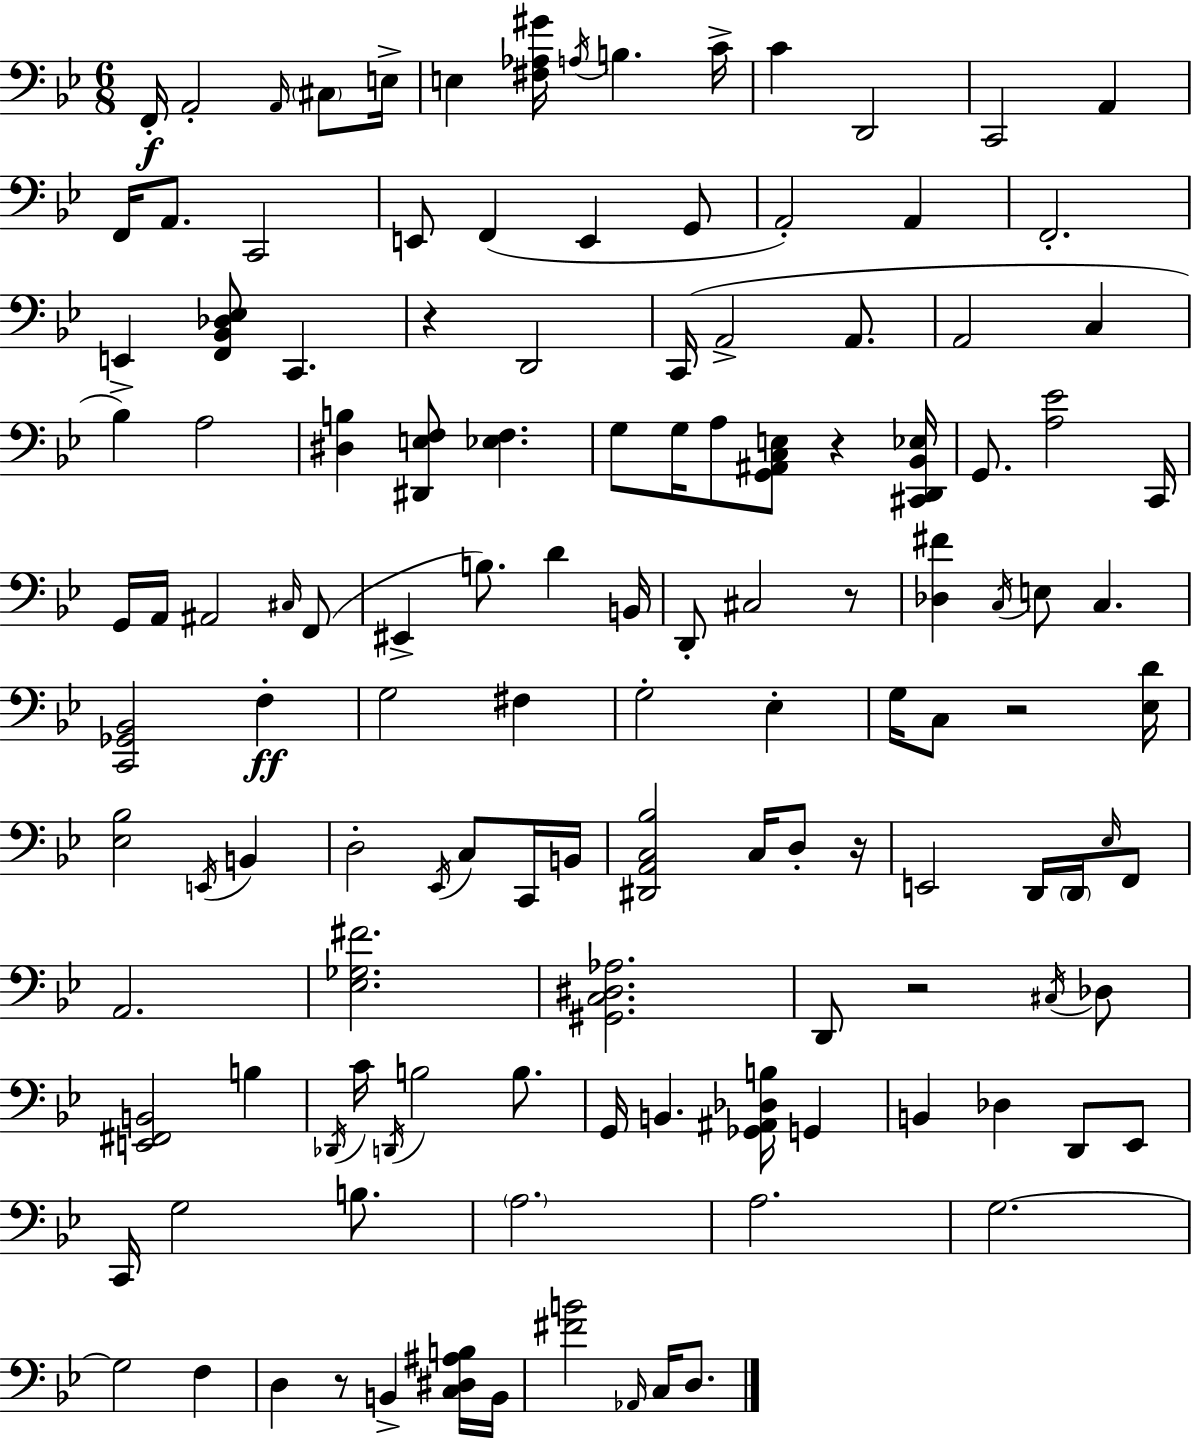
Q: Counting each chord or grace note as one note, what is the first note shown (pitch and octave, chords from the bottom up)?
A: F2